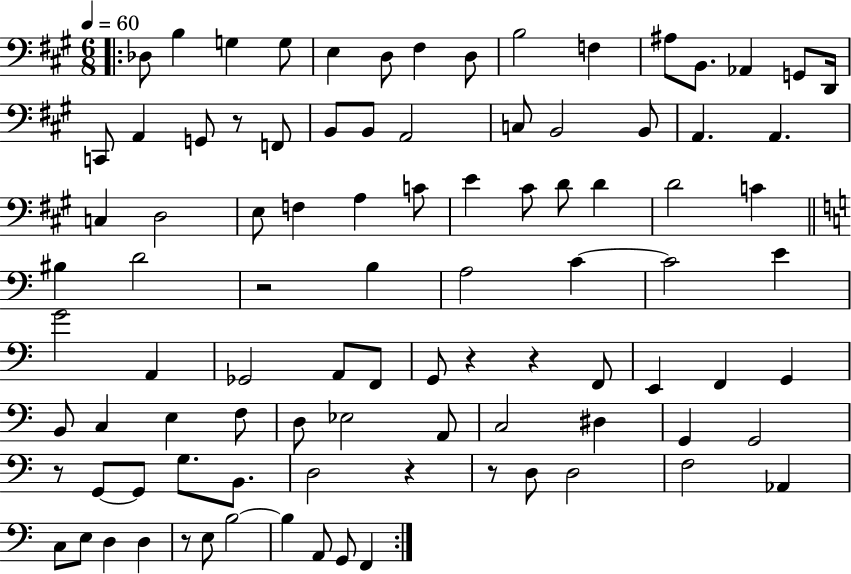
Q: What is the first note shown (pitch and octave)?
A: Db3